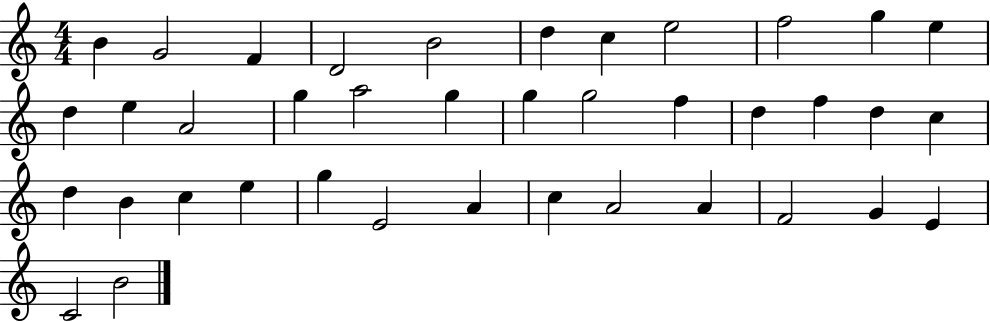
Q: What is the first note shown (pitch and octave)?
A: B4